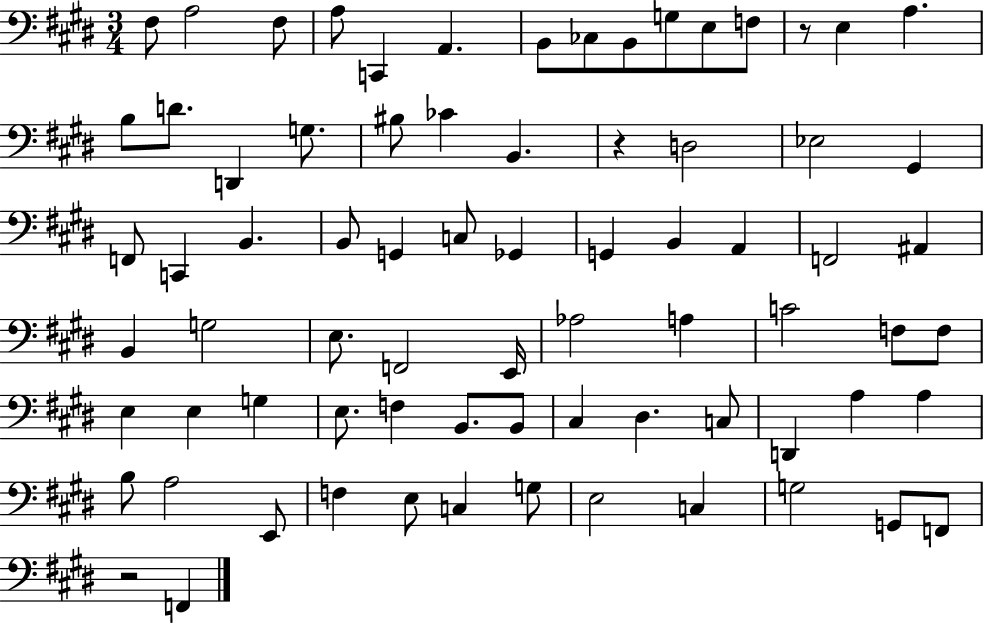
X:1
T:
M:3/4
L:1/8
K:E clef=bass
F, A,4 F, | A, =C,,2 A,,3 | B,, _C, B,, =G, E, =F, | z E,2 A,3 |
B, =D3/2 =D,,2 =G,3/2 | ^B, _C2 =B,,3 | z2 =D,4 | _E,4 G,,2 |
=F,, =C,,2 B,,3 | B,, =G,,2 =C, _G,,2 | =G,,2 B,,2 A,,2 | =F,,4 ^A,,2 |
B,,2 =G,4 | E,3/2 =F,,4 E,,/2 | _A,4 =A,2 | =C4 =F, =F, |
E,2 E,2 =G,2 | E,3/2 =F,2 B,,3/2 B,, | C,2 D,3 =C, | =D,,2 A,2 A,2 |
B, A,4 E,, | =F,2 E, =C,2 =G, | E,4 =C,2 | =G,4 =G,, =F,, |
z4 =F,,2 |]